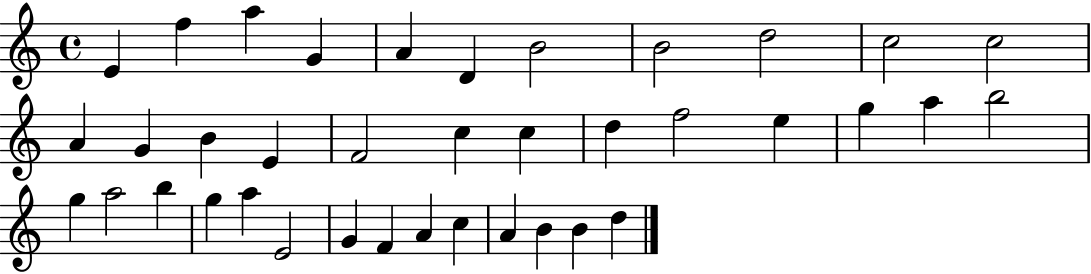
E4/q F5/q A5/q G4/q A4/q D4/q B4/h B4/h D5/h C5/h C5/h A4/q G4/q B4/q E4/q F4/h C5/q C5/q D5/q F5/h E5/q G5/q A5/q B5/h G5/q A5/h B5/q G5/q A5/q E4/h G4/q F4/q A4/q C5/q A4/q B4/q B4/q D5/q